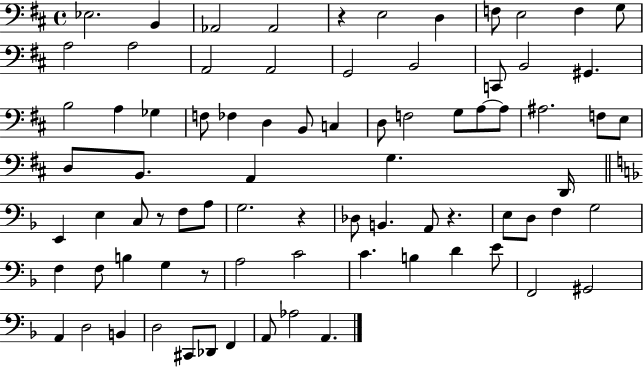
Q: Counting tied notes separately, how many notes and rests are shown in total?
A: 80